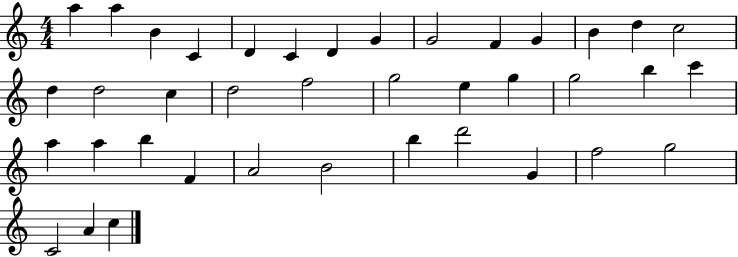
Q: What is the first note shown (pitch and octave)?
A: A5